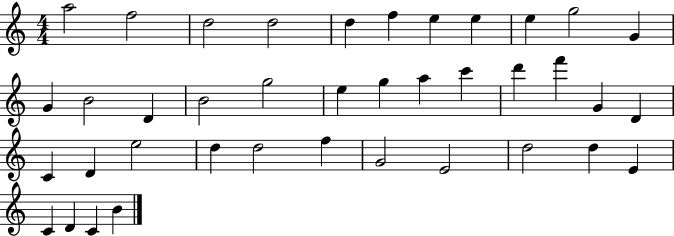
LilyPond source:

{
  \clef treble
  \numericTimeSignature
  \time 4/4
  \key c \major
  a''2 f''2 | d''2 d''2 | d''4 f''4 e''4 e''4 | e''4 g''2 g'4 | \break g'4 b'2 d'4 | b'2 g''2 | e''4 g''4 a''4 c'''4 | d'''4 f'''4 g'4 d'4 | \break c'4 d'4 e''2 | d''4 d''2 f''4 | g'2 e'2 | d''2 d''4 e'4 | \break c'4 d'4 c'4 b'4 | \bar "|."
}